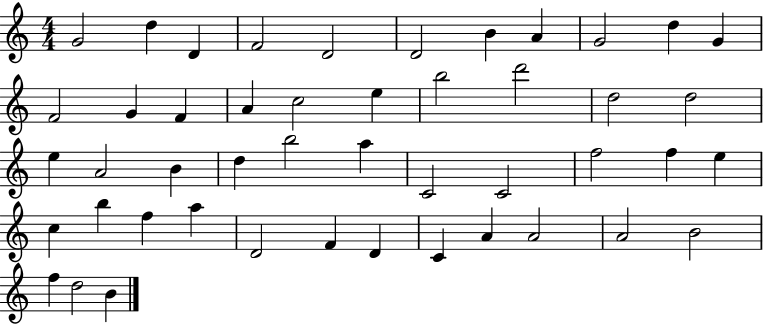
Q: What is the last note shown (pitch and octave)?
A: B4